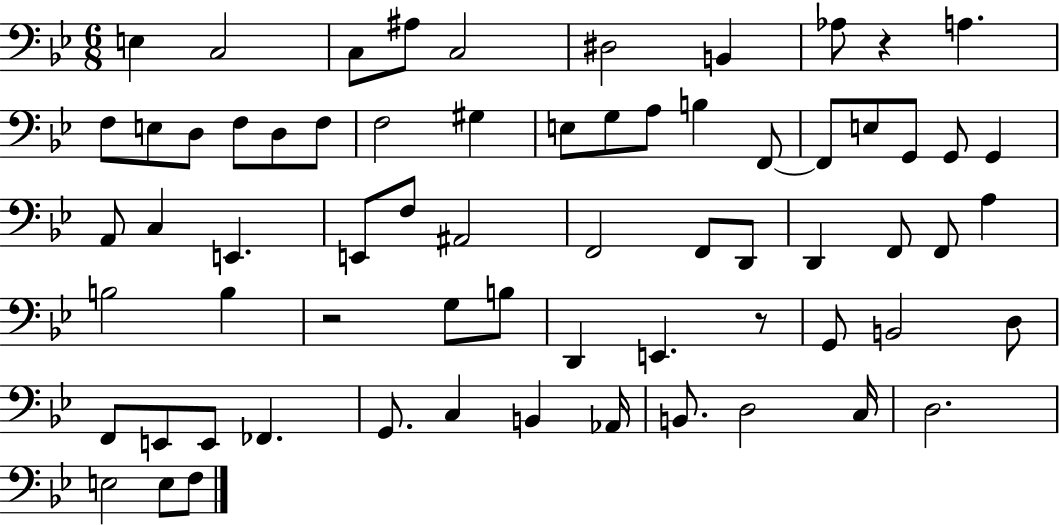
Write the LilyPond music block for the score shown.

{
  \clef bass
  \numericTimeSignature
  \time 6/8
  \key bes \major
  e4 c2 | c8 ais8 c2 | dis2 b,4 | aes8 r4 a4. | \break f8 e8 d8 f8 d8 f8 | f2 gis4 | e8 g8 a8 b4 f,8~ | f,8 e8 g,8 g,8 g,4 | \break a,8 c4 e,4. | e,8 f8 ais,2 | f,2 f,8 d,8 | d,4 f,8 f,8 a4 | \break b2 b4 | r2 g8 b8 | d,4 e,4. r8 | g,8 b,2 d8 | \break f,8 e,8 e,8 fes,4. | g,8. c4 b,4 aes,16 | b,8. d2 c16 | d2. | \break e2 e8 f8 | \bar "|."
}